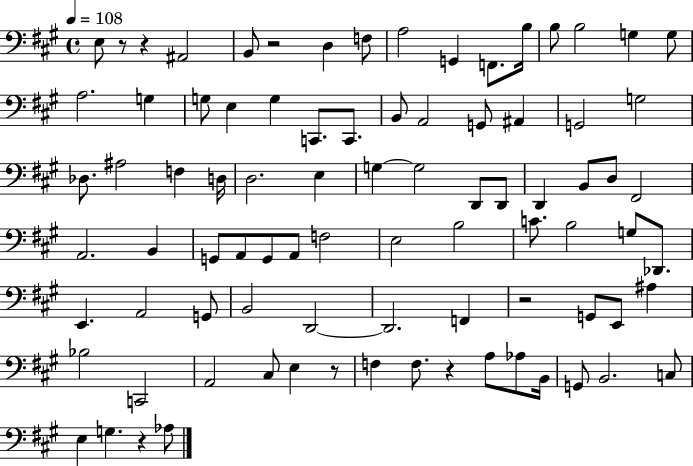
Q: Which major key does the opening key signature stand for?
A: A major